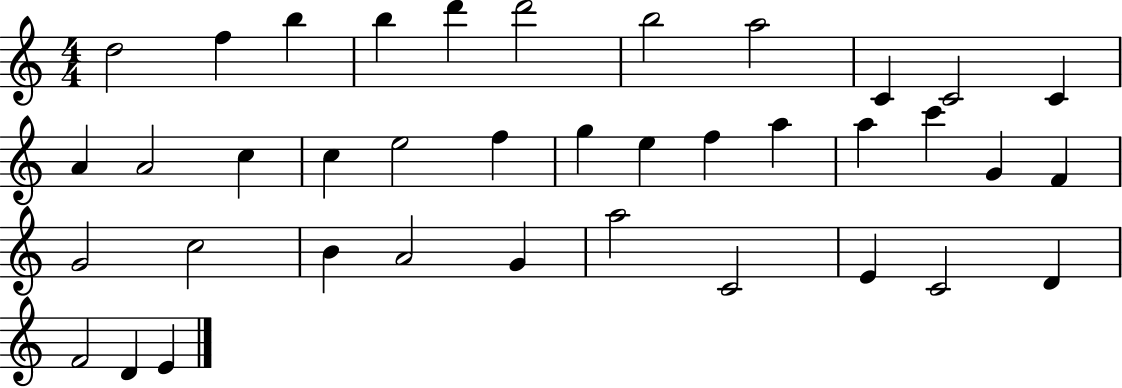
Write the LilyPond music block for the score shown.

{
  \clef treble
  \numericTimeSignature
  \time 4/4
  \key c \major
  d''2 f''4 b''4 | b''4 d'''4 d'''2 | b''2 a''2 | c'4 c'2 c'4 | \break a'4 a'2 c''4 | c''4 e''2 f''4 | g''4 e''4 f''4 a''4 | a''4 c'''4 g'4 f'4 | \break g'2 c''2 | b'4 a'2 g'4 | a''2 c'2 | e'4 c'2 d'4 | \break f'2 d'4 e'4 | \bar "|."
}